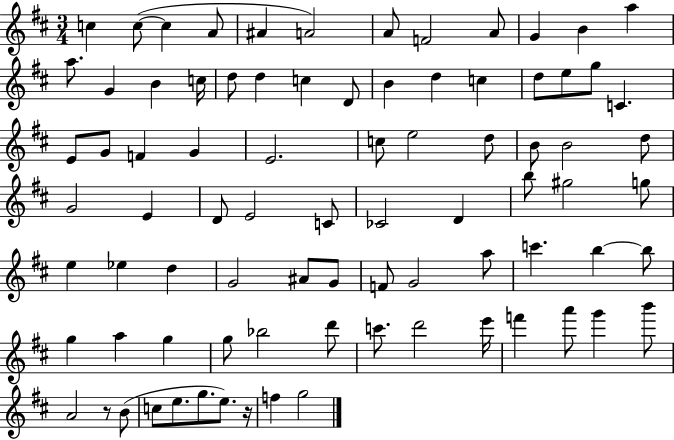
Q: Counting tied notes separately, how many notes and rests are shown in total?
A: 83